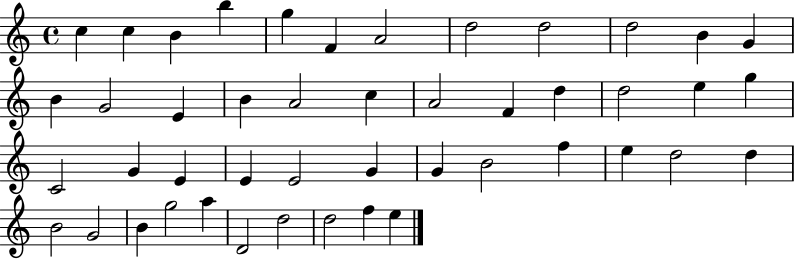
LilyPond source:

{
  \clef treble
  \time 4/4
  \defaultTimeSignature
  \key c \major
  c''4 c''4 b'4 b''4 | g''4 f'4 a'2 | d''2 d''2 | d''2 b'4 g'4 | \break b'4 g'2 e'4 | b'4 a'2 c''4 | a'2 f'4 d''4 | d''2 e''4 g''4 | \break c'2 g'4 e'4 | e'4 e'2 g'4 | g'4 b'2 f''4 | e''4 d''2 d''4 | \break b'2 g'2 | b'4 g''2 a''4 | d'2 d''2 | d''2 f''4 e''4 | \break \bar "|."
}